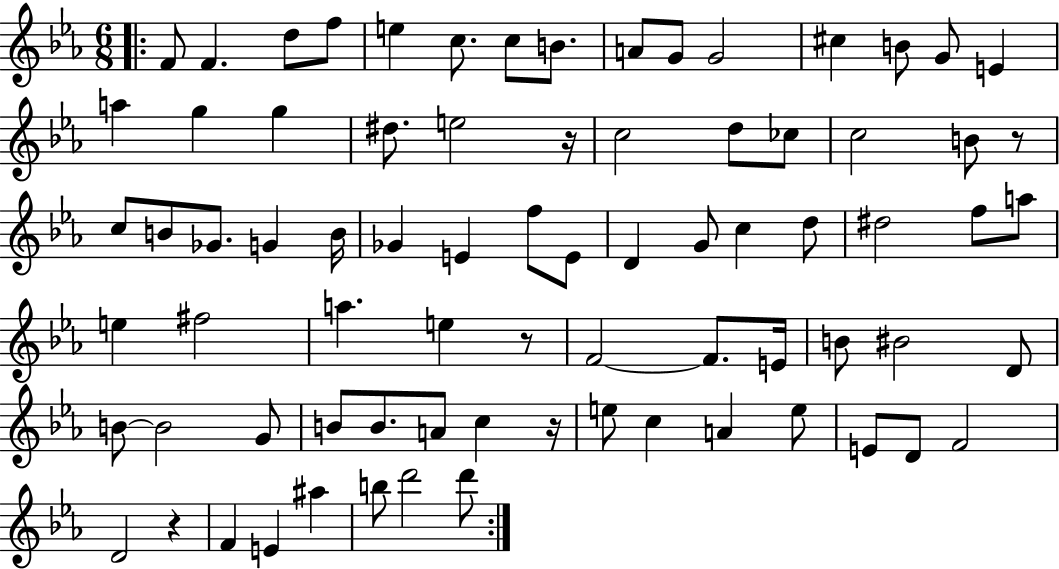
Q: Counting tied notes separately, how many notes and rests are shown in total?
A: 77